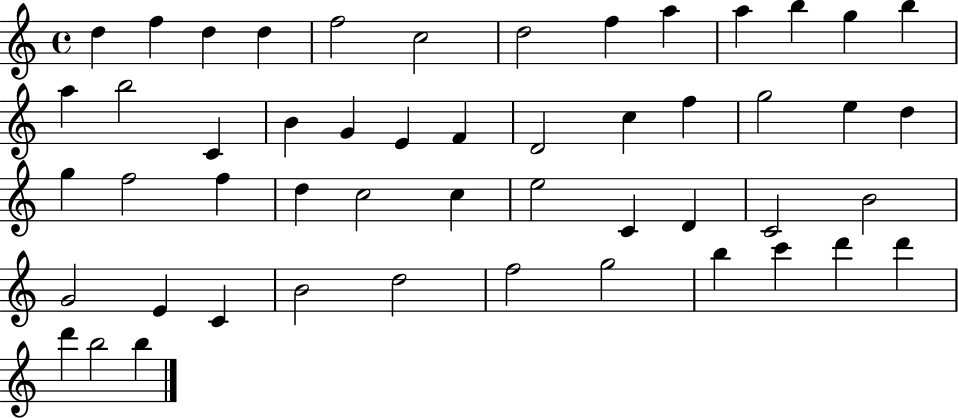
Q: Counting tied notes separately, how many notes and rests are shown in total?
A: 51